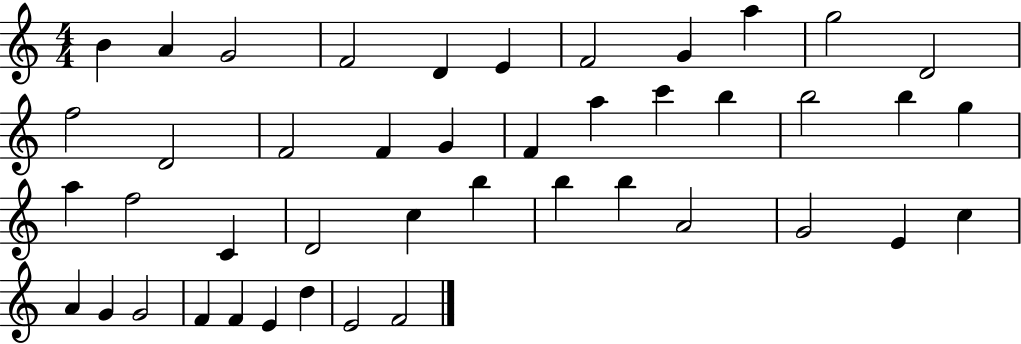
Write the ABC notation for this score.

X:1
T:
M:4/4
L:1/8
K:C
B2 A2 G4 | F4 D2 E2 | F4 G2 a2 | g4 D4 |
f4 D4 | F4 F2 G2 | F2 a2 c'2 b2 | b4 b2 g2 |
a2 f4 C2 | D4 c2 b2 | b2 b2 A4 | G4 E2 c2 |
A2 G2 G4 | F2 F2 E2 d2 | E4 F4 |]